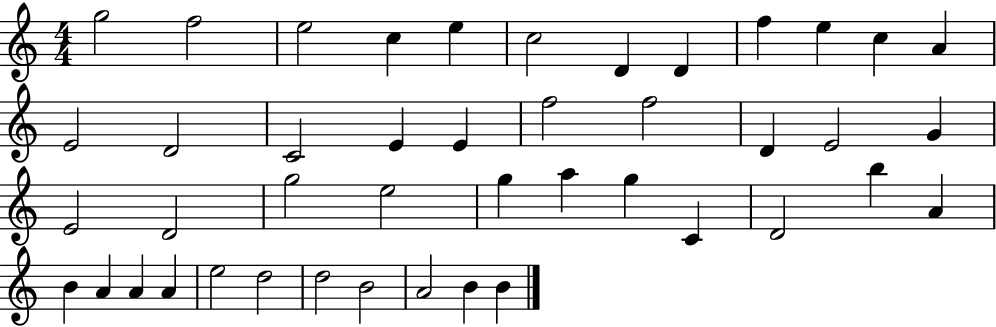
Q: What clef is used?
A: treble